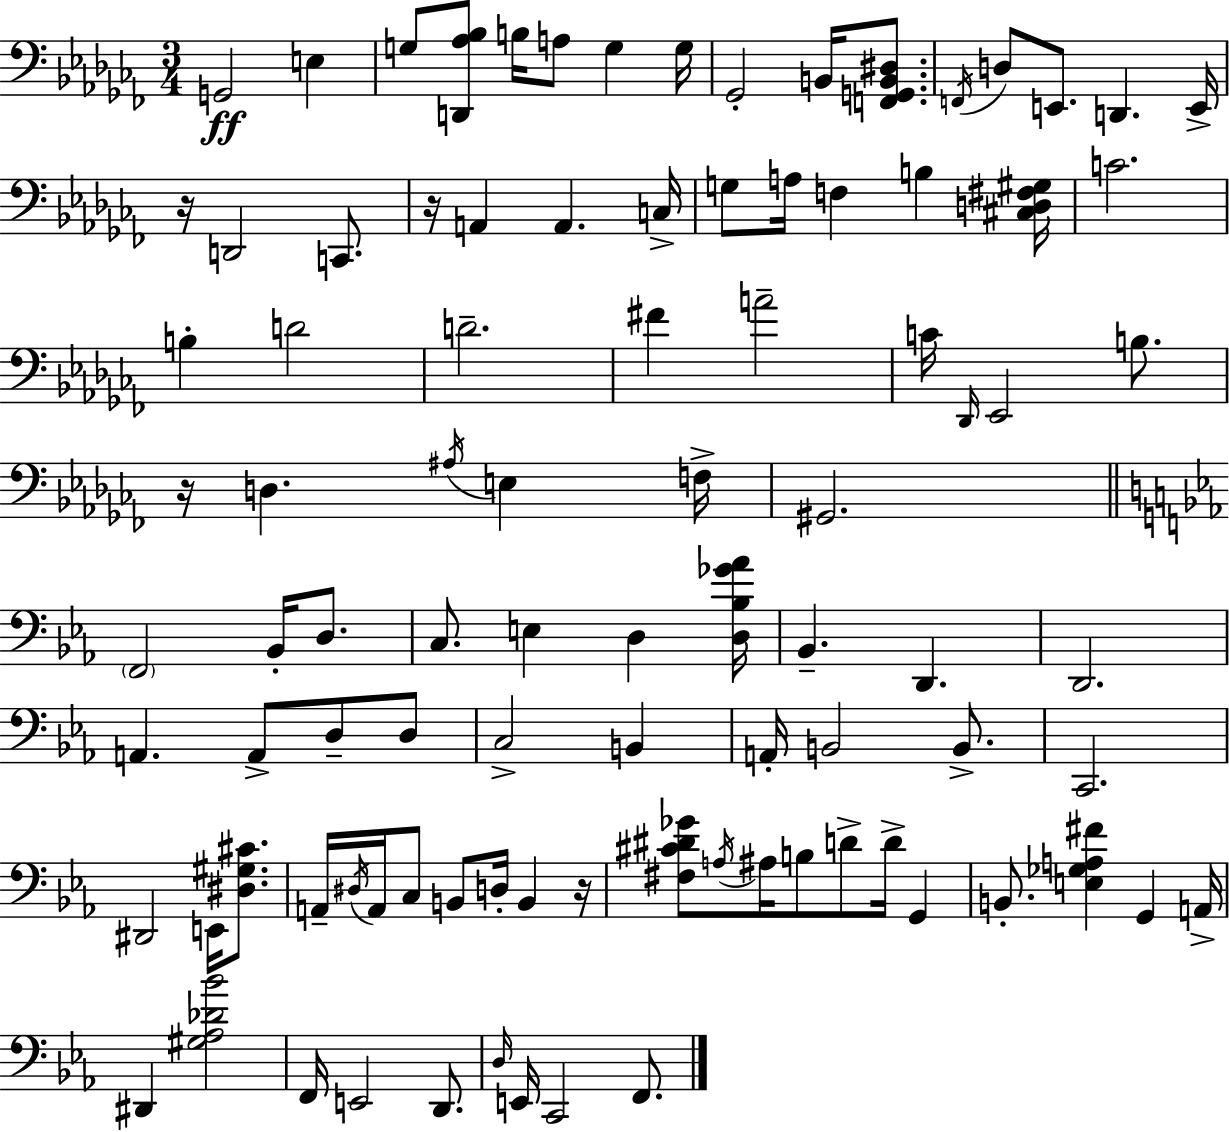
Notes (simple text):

G2/h E3/q G3/e [D2,Ab3,Bb3]/e B3/s A3/e G3/q G3/s Gb2/h B2/s [F2,G2,B2,D#3]/e. {F2/s} D3/e E2/e. D2/q. E2/s R/s D2/h C2/e. R/s A2/q A2/q. C3/s G3/e A3/s F3/q B3/q [C#3,D3,F#3,G#3]/s C4/h. B3/q D4/h D4/h. F#4/q A4/h C4/s {Db2/s} Eb2/h B3/e. R/s D3/q. {A#3/s} E3/q F3/s G#2/h. F2/h Bb2/s D3/e. C3/e. E3/q D3/q [D3,Bb3,Gb4,Ab4]/s Bb2/q. D2/q. D2/h. A2/q. A2/e D3/e D3/e C3/h B2/q A2/s B2/h B2/e. C2/h. D#2/h E2/s [D#3,G#3,C#4]/e. A2/s {D#3/s} A2/s C3/e B2/e D3/s B2/q R/s [F#3,C#4,D#4,Gb4]/e {A3/s} A#3/s B3/e D4/e D4/s G2/q B2/e. [E3,Gb3,A3,F#4]/q G2/q A2/s D#2/q [G#3,Ab3,Db4,Bb4]/h F2/s E2/h D2/e. {D3/s} E2/s C2/h F2/e.